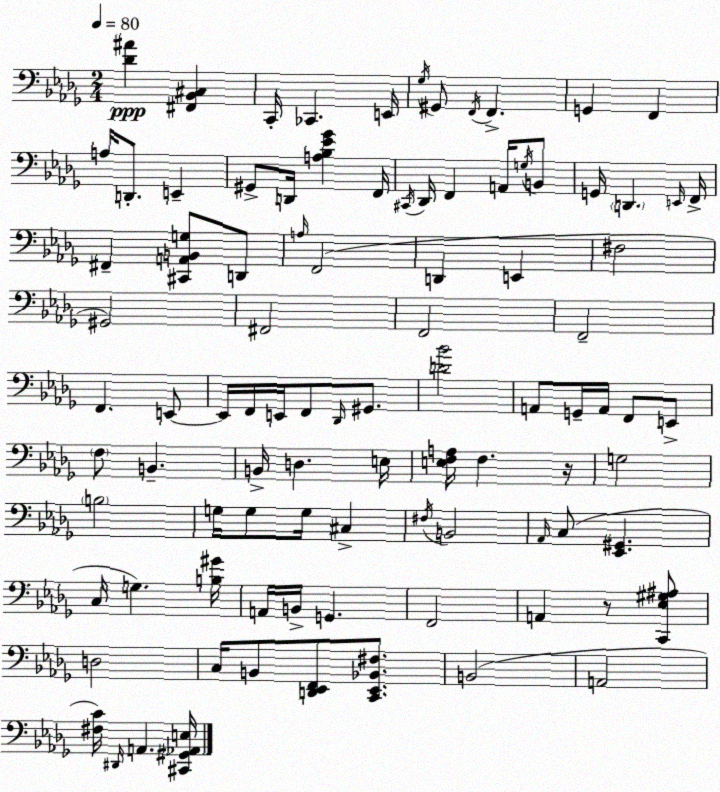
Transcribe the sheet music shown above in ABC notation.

X:1
T:
M:2/4
L:1/8
Q:1/4=80
K:Bbm clef=bass
!ppp![D^A]2 [^F,,B,,^C,]2 | .C,,/2 _C,,3 =E,,/2 | {/G,/2} ^G,, {/F,,/2} !accent!F,,3 | =G,,2 F,,2 |
=A,/2 .=D,,3/2 !tenuto!=E,,2 | !accent!^G,, =D,,/2 [=A,B,E_G]2 F,,/2 | {/^C,,/2} D,,/2 F,,2 =A,,/2 {/=G,/2} =B,, | =G,,/2 =D,,3 {=E,,/2} !accent!F,,/2 |
!tenuto!^F,,2 [^C,,=A,,=B,,=G,] =D,, | {=A,/2} (F,,4 | =D,,2 =E,,2 | ^F,4 |
^G,,4) | ^F,,4 | F,,4 | !tenuto!F,,4 |
F,,3 =E,,- | =E,,/2 F,,/2 =E,,/2 F,, {D,,/2} ^G,,3/2 | [=DB]4 | =A,, !tenuto!=G,,/2 =A,,/2 F,, !accent!=E,, |
F, !tenuto!=B,,3 | !accent!=B,,/2 =D,3 =E,/2 | [=E,F,=A,]/2 F,3 z/2 | =G,4 |
=B,4 | =G,/2 =G, =G,/2 !accent!^C,2 | {/^F,/2} =B,,4 | {A,,/2} (C, [E,,^G,,]3 |
C,/2 =G,3) [=B,^G]/2 | =A,,/2 !accent!=B,,/2 =G,,3 | F,,4 | =A,,2 z [C,,E,^G,^A,] |
=D,4 | C,/2 =B,, [=D,,E,,F,,] [C,,E,,_B,,^F,]3/2 | (=B,,4 | =A,,4 |
[^F,C]/2) {^D,,/2} =A,,3 [^C,,^G,,_A,,=E,]/2 |]